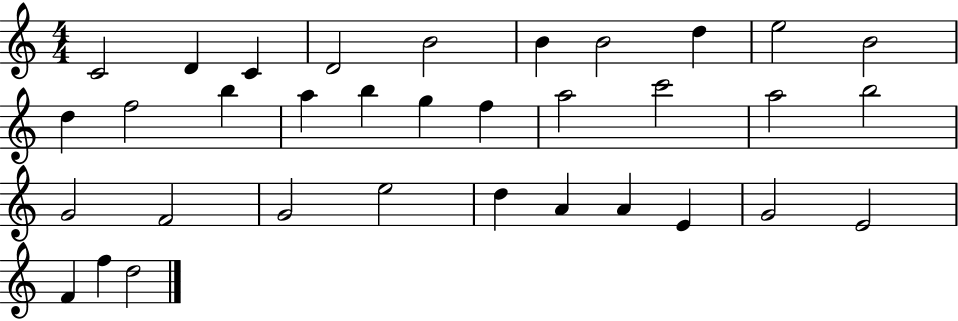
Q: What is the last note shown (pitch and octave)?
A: D5